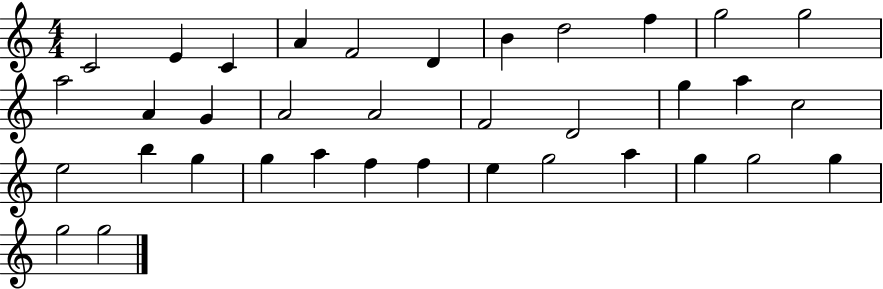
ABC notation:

X:1
T:
M:4/4
L:1/8
K:C
C4 E2 C2 | A2 F4 D2 | B2 d4 f2 | g4 g4 |
a4 A2 G2 | A4 A4 | F4 D4 | g2 a2 c4 |
e4 b2 g2 | g2 a2 f2 f2 | e2 g4 a2 | g2 g4 g2 |
g4 g4 |]